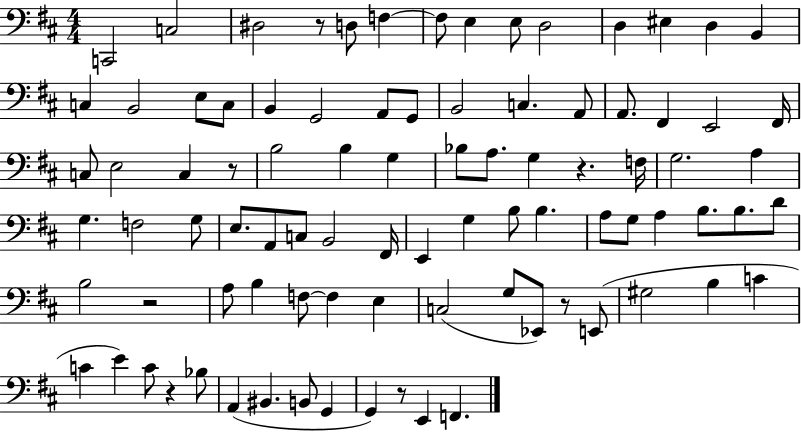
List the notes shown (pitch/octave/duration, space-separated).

C2/h C3/h D#3/h R/e D3/e F3/q F3/e E3/q E3/e D3/h D3/q E#3/q D3/q B2/q C3/q B2/h E3/e C3/e B2/q G2/h A2/e G2/e B2/h C3/q. A2/e A2/e. F#2/q E2/h F#2/s C3/e E3/h C3/q R/e B3/h B3/q G3/q Bb3/e A3/e. G3/q R/q. F3/s G3/h. A3/q G3/q. F3/h G3/e E3/e. A2/e C3/e B2/h F#2/s E2/q G3/q B3/e B3/q. A3/e G3/e A3/q B3/e. B3/e. D4/e B3/h R/h A3/e B3/q F3/e F3/q E3/q C3/h G3/e Eb2/e R/e E2/e G#3/h B3/q C4/q C4/q E4/q C4/e R/q Bb3/e A2/q B#2/q. B2/e G2/q G2/q R/e E2/q F2/q.